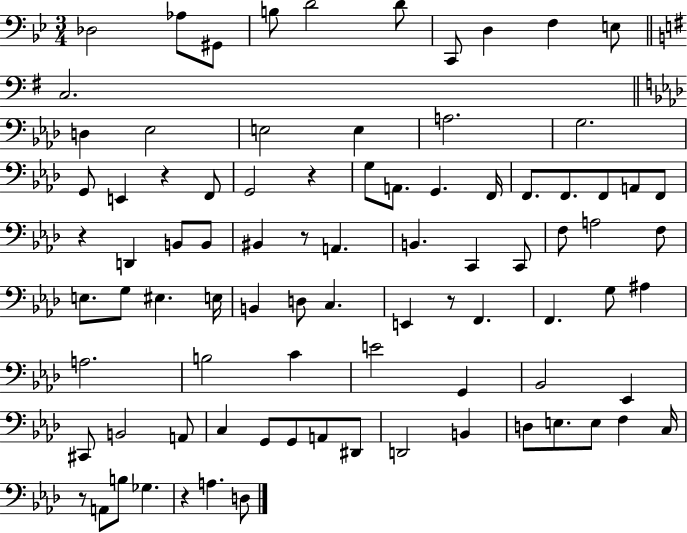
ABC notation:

X:1
T:
M:3/4
L:1/8
K:Bb clef=bass
_D,4 _A, ^G,, | =B, D4 D | C,, D,2 F,2 =E, ||
K:G clef=bass
C,6 ||
K:Ab clef=bass
=D,2 E,4 | =E,4 =E,2 | =A,6 | G,6 |
G,, =E,,2 z2 F,, | G,,4 z2 | G, =A,,3/2 G,,3 F,,/2 | F,,3/2 F,,3/2 F,, =A,, F,, |
z2 =D,,2 =B,, =B,, | ^B,,2 z =A,,3 | =B,,3 C,,2 C,, | F, =A,4 F, |
=E,3/2 G, ^E,3 =E,/2 | =B,,2 =D, C,3 | =E,,2 z F,,3 | F,,3 G, ^A,2 |
=A,6 | =B,4 C2 | =E4 G,,2 | B,,4 E,,2 |
^C,, =B,,4 =A,, | C,2 G,, G,, =A,, ^D,, | =D,,4 =B,,2 | =D, =E,3/2 =E, F,2 C,/2 |
z =A,, =B, _G,3 | z2 =A,3 =D, |]